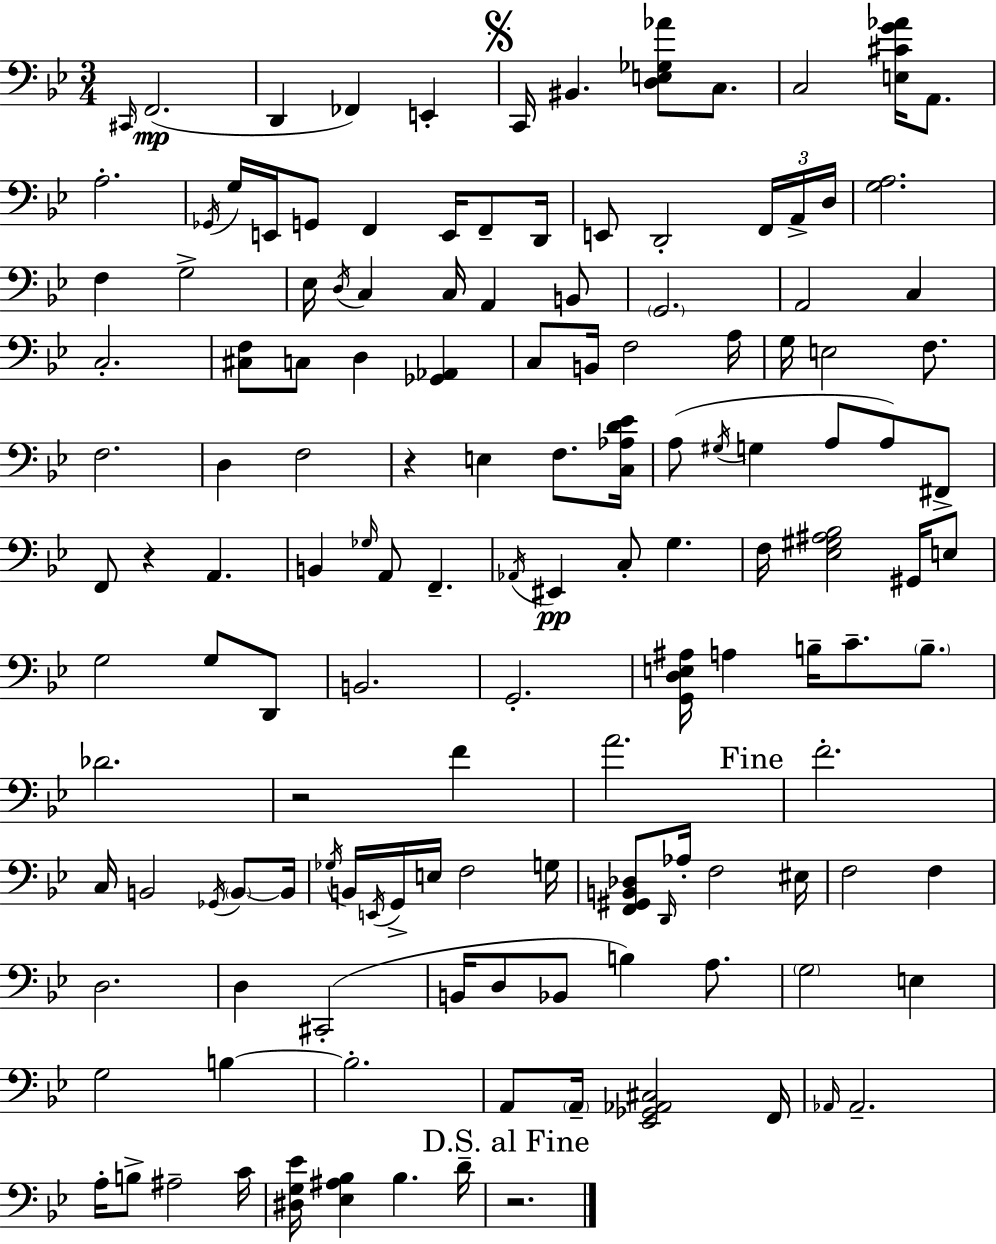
{
  \clef bass
  \numericTimeSignature
  \time 3/4
  \key bes \major
  \grace { cis,16 }\mp f,2.( | d,4 fes,4) e,4-. | \mark \markup { \musicglyph "scripts.segno" } c,16 bis,4. <d e ges aes'>8 c8. | c2 <e cis' g' aes'>16 a,8. | \break a2.-. | \acciaccatura { ges,16 } g16 e,16 g,8 f,4 e,16 f,8-- d,16 | e,8 d,2-. \tuplet 3/2 { f,16 a,16-> d16 } | <g a>2. | \break f4 g2-> | ees16 \acciaccatura { d16 } c4 c16 a,4 b,8 | \parenthesize g,2. | a,2 c4 | \break c2.-. | <cis f>8 c8 d4 <ges, aes,>4 | c8 b,16 f2 a16 | g16 e2 f8. | \break f2. | d4 f2 | r4 e4 f8. <c aes d' ees'>16 | a8( \acciaccatura { gis16 } g4 a8 a8) fis,8-> | \break f,8 r4 a,4. | b,4 \grace { ges16 } a,8 f,4.-- | \acciaccatura { aes,16 }\pp eis,4 c8-. g4. | f16 <ees gis ais bes>2 gis,16 e8 | \break g2 g8 d,8 | b,2. | g,2.-. | <g, d e ais>16 a4 b16-- c'8.-- \parenthesize b8.-- | \break des'2. | r2 f'4 | a'2. | \once \override Score.RehearsalMark.break-visibility = #begin-of-line-invisible \once \override Score.RehearsalMark.self-alignment-X = #RIGHT \mark "Fine" f'2.-. | \break c16 b,2 \acciaccatura { ges,16 } \parenthesize b,8~ b,16 | \acciaccatura { ges16 } b,16 \acciaccatura { e,16 } g,16-> e16 f2 g16 | <f, gis, b, des>8 \grace { d,16 } aes16-. f2 eis16 | f2 f4 | \break d2. | d4 cis,2-.( | b,16 d8 bes,8 b4) a8. | \parenthesize g2 e4 | \break g2 b4~ | b2.-. | a,8 \parenthesize a,16-- <ees, ges, aes, cis>2 f,16 | \grace { aes,16 } aes,2.-- | \break a16-. b8-> ais2-- c'16 | <dis g ees'>16 <ees ais bes>4 bes4. d'16-- | r2. | \once \override Score.RehearsalMark.break-visibility = #begin-of-line-invisible \once \override Score.RehearsalMark.self-alignment-X = #RIGHT \mark "D.S. al Fine" \bar "|."
}